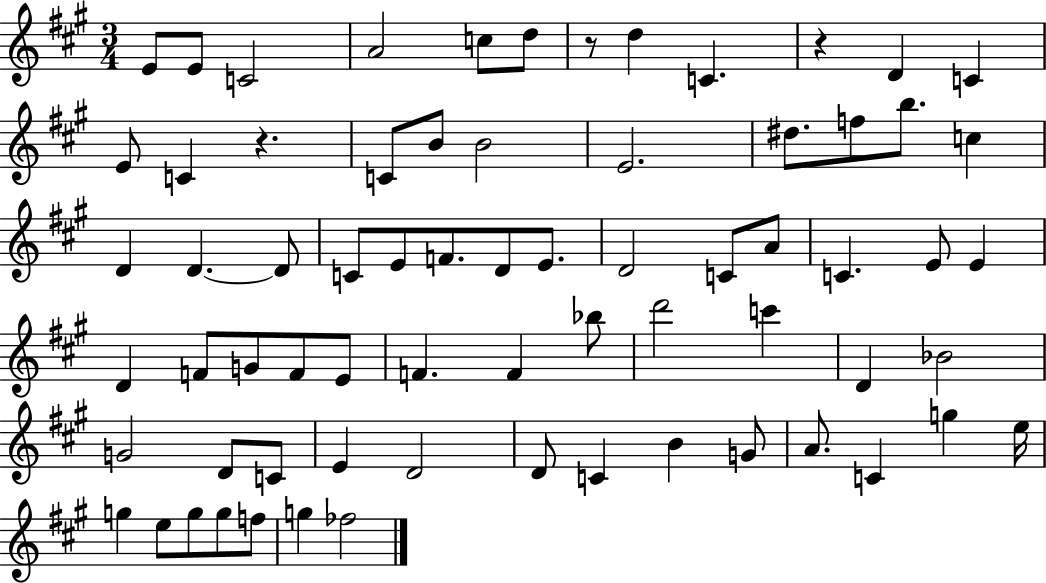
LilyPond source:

{
  \clef treble
  \numericTimeSignature
  \time 3/4
  \key a \major
  e'8 e'8 c'2 | a'2 c''8 d''8 | r8 d''4 c'4. | r4 d'4 c'4 | \break e'8 c'4 r4. | c'8 b'8 b'2 | e'2. | dis''8. f''8 b''8. c''4 | \break d'4 d'4.~ d'8 | c'8 e'8 f'8. d'8 e'8. | d'2 c'8 a'8 | c'4. e'8 e'4 | \break d'4 f'8 g'8 f'8 e'8 | f'4. f'4 bes''8 | d'''2 c'''4 | d'4 bes'2 | \break g'2 d'8 c'8 | e'4 d'2 | d'8 c'4 b'4 g'8 | a'8. c'4 g''4 e''16 | \break g''4 e''8 g''8 g''8 f''8 | g''4 fes''2 | \bar "|."
}